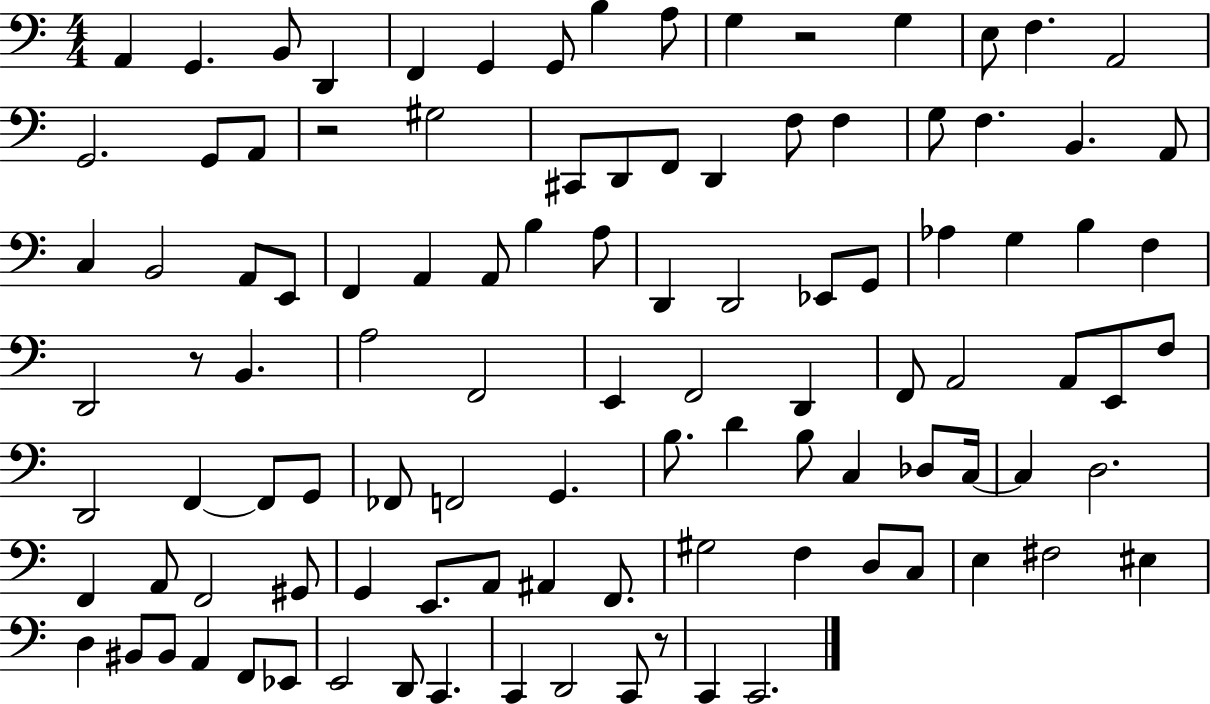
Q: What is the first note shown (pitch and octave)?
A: A2